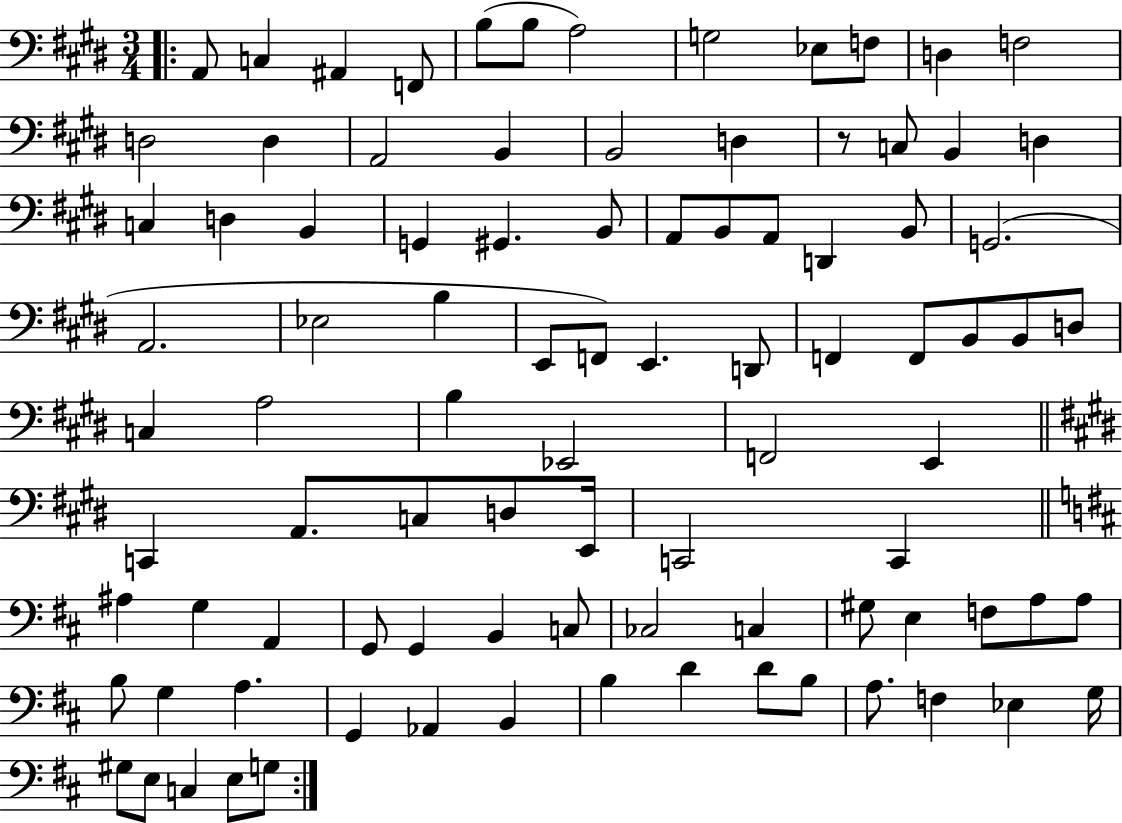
{
  \clef bass
  \numericTimeSignature
  \time 3/4
  \key e \major
  \repeat volta 2 { \bar ".|:" a,8 c4 ais,4 f,8 | b8( b8 a2) | g2 ees8 f8 | d4 f2 | \break d2 d4 | a,2 b,4 | b,2 d4 | r8 c8 b,4 d4 | \break c4 d4 b,4 | g,4 gis,4. b,8 | a,8 b,8 a,8 d,4 b,8 | g,2.( | \break a,2. | ees2 b4 | e,8 f,8) e,4. d,8 | f,4 f,8 b,8 b,8 d8 | \break c4 a2 | b4 ees,2 | f,2 e,4 | \bar "||" \break \key e \major c,4 a,8. c8 d8 e,16 | c,2 c,4 | \bar "||" \break \key b \minor ais4 g4 a,4 | g,8 g,4 b,4 c8 | ces2 c4 | gis8 e4 f8 a8 a8 | \break b8 g4 a4. | g,4 aes,4 b,4 | b4 d'4 d'8 b8 | a8. f4 ees4 g16 | \break gis8 e8 c4 e8 g8 | }
}